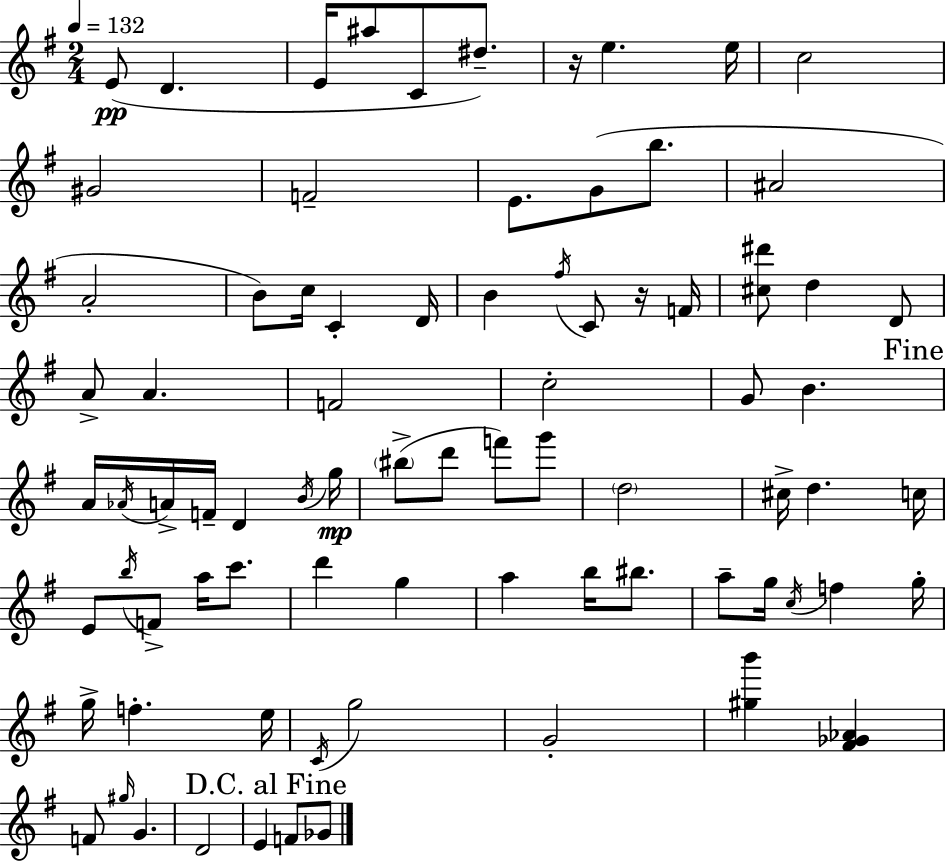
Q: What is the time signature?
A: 2/4